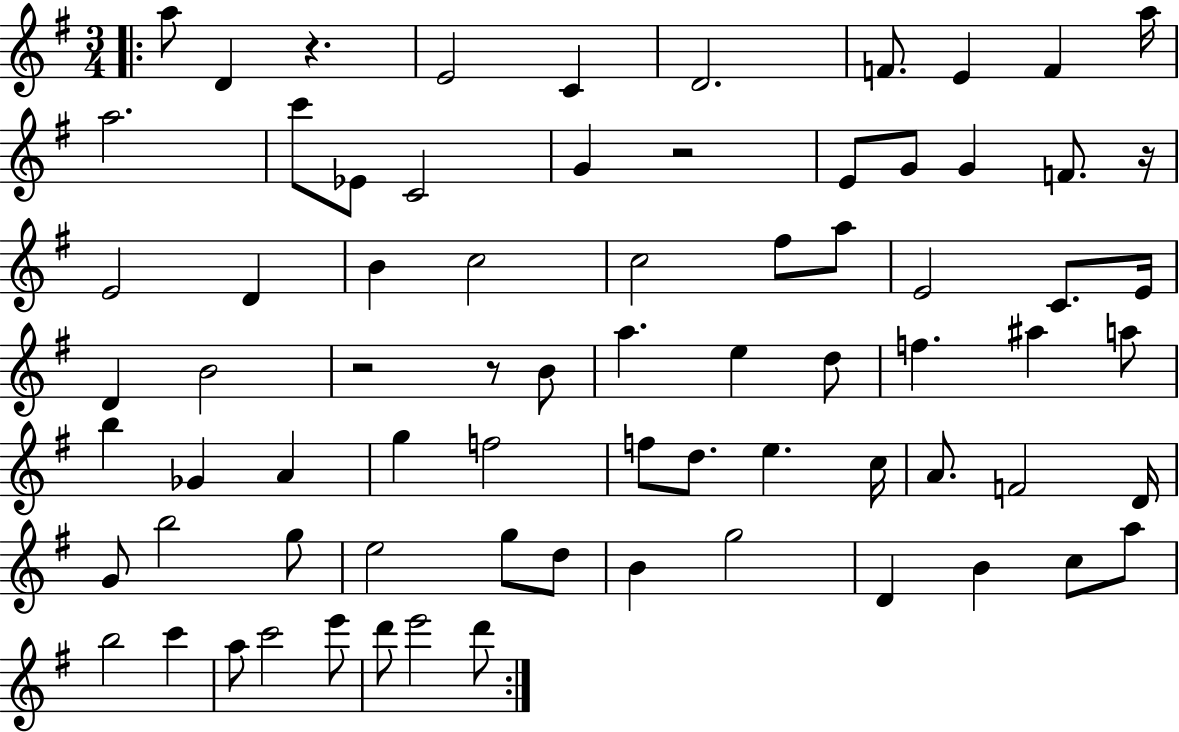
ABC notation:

X:1
T:
M:3/4
L:1/8
K:G
|: a D2 z3 | E4 C2 | D6 | =F3/2 E2 =F2 a/2 |
a6 | c' _E C4 | G2 z4 | E G G2 =F3/2 z/2 |
E4 D2 | B2 c4 | c4 f a | E4 C3/2 E/2 |
D2 B4 | z4 z B | a3 e2 d | =f3 ^a2 =a |
b2 _G2 A2 | g2 =f4 | =f d3/2 e3 c/2 | A3/2 =F4 D/2 |
G b4 g | e4 g d | B2 g4 | D2 B2 c a |
b4 c'2 | a c'4 e' | d' e'4 d' :|